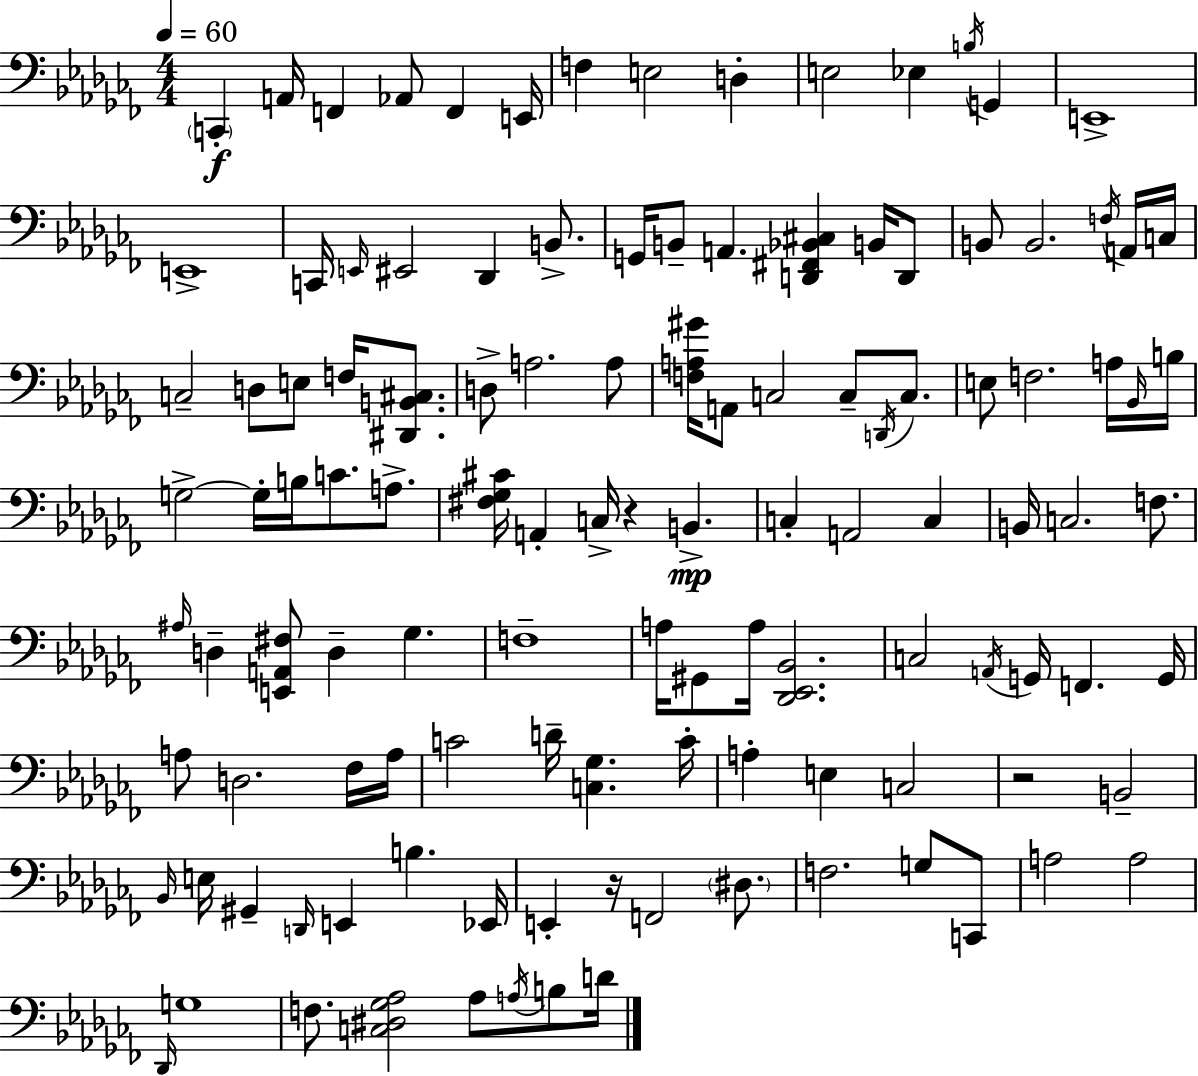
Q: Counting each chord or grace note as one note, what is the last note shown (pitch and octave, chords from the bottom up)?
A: D4